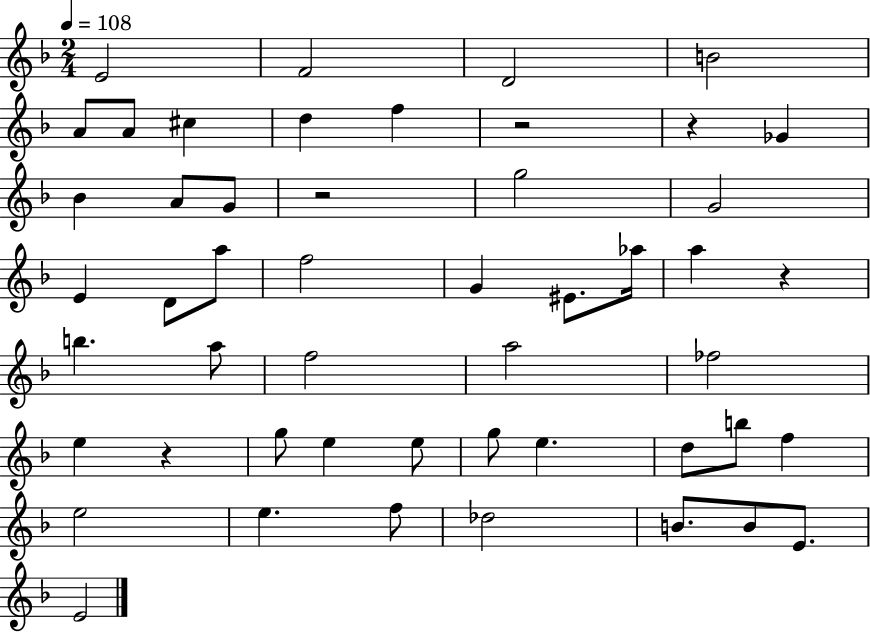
{
  \clef treble
  \numericTimeSignature
  \time 2/4
  \key f \major
  \tempo 4 = 108
  e'2 | f'2 | d'2 | b'2 | \break a'8 a'8 cis''4 | d''4 f''4 | r2 | r4 ges'4 | \break bes'4 a'8 g'8 | r2 | g''2 | g'2 | \break e'4 d'8 a''8 | f''2 | g'4 eis'8. aes''16 | a''4 r4 | \break b''4. a''8 | f''2 | a''2 | fes''2 | \break e''4 r4 | g''8 e''4 e''8 | g''8 e''4. | d''8 b''8 f''4 | \break e''2 | e''4. f''8 | des''2 | b'8. b'8 e'8. | \break e'2 | \bar "|."
}